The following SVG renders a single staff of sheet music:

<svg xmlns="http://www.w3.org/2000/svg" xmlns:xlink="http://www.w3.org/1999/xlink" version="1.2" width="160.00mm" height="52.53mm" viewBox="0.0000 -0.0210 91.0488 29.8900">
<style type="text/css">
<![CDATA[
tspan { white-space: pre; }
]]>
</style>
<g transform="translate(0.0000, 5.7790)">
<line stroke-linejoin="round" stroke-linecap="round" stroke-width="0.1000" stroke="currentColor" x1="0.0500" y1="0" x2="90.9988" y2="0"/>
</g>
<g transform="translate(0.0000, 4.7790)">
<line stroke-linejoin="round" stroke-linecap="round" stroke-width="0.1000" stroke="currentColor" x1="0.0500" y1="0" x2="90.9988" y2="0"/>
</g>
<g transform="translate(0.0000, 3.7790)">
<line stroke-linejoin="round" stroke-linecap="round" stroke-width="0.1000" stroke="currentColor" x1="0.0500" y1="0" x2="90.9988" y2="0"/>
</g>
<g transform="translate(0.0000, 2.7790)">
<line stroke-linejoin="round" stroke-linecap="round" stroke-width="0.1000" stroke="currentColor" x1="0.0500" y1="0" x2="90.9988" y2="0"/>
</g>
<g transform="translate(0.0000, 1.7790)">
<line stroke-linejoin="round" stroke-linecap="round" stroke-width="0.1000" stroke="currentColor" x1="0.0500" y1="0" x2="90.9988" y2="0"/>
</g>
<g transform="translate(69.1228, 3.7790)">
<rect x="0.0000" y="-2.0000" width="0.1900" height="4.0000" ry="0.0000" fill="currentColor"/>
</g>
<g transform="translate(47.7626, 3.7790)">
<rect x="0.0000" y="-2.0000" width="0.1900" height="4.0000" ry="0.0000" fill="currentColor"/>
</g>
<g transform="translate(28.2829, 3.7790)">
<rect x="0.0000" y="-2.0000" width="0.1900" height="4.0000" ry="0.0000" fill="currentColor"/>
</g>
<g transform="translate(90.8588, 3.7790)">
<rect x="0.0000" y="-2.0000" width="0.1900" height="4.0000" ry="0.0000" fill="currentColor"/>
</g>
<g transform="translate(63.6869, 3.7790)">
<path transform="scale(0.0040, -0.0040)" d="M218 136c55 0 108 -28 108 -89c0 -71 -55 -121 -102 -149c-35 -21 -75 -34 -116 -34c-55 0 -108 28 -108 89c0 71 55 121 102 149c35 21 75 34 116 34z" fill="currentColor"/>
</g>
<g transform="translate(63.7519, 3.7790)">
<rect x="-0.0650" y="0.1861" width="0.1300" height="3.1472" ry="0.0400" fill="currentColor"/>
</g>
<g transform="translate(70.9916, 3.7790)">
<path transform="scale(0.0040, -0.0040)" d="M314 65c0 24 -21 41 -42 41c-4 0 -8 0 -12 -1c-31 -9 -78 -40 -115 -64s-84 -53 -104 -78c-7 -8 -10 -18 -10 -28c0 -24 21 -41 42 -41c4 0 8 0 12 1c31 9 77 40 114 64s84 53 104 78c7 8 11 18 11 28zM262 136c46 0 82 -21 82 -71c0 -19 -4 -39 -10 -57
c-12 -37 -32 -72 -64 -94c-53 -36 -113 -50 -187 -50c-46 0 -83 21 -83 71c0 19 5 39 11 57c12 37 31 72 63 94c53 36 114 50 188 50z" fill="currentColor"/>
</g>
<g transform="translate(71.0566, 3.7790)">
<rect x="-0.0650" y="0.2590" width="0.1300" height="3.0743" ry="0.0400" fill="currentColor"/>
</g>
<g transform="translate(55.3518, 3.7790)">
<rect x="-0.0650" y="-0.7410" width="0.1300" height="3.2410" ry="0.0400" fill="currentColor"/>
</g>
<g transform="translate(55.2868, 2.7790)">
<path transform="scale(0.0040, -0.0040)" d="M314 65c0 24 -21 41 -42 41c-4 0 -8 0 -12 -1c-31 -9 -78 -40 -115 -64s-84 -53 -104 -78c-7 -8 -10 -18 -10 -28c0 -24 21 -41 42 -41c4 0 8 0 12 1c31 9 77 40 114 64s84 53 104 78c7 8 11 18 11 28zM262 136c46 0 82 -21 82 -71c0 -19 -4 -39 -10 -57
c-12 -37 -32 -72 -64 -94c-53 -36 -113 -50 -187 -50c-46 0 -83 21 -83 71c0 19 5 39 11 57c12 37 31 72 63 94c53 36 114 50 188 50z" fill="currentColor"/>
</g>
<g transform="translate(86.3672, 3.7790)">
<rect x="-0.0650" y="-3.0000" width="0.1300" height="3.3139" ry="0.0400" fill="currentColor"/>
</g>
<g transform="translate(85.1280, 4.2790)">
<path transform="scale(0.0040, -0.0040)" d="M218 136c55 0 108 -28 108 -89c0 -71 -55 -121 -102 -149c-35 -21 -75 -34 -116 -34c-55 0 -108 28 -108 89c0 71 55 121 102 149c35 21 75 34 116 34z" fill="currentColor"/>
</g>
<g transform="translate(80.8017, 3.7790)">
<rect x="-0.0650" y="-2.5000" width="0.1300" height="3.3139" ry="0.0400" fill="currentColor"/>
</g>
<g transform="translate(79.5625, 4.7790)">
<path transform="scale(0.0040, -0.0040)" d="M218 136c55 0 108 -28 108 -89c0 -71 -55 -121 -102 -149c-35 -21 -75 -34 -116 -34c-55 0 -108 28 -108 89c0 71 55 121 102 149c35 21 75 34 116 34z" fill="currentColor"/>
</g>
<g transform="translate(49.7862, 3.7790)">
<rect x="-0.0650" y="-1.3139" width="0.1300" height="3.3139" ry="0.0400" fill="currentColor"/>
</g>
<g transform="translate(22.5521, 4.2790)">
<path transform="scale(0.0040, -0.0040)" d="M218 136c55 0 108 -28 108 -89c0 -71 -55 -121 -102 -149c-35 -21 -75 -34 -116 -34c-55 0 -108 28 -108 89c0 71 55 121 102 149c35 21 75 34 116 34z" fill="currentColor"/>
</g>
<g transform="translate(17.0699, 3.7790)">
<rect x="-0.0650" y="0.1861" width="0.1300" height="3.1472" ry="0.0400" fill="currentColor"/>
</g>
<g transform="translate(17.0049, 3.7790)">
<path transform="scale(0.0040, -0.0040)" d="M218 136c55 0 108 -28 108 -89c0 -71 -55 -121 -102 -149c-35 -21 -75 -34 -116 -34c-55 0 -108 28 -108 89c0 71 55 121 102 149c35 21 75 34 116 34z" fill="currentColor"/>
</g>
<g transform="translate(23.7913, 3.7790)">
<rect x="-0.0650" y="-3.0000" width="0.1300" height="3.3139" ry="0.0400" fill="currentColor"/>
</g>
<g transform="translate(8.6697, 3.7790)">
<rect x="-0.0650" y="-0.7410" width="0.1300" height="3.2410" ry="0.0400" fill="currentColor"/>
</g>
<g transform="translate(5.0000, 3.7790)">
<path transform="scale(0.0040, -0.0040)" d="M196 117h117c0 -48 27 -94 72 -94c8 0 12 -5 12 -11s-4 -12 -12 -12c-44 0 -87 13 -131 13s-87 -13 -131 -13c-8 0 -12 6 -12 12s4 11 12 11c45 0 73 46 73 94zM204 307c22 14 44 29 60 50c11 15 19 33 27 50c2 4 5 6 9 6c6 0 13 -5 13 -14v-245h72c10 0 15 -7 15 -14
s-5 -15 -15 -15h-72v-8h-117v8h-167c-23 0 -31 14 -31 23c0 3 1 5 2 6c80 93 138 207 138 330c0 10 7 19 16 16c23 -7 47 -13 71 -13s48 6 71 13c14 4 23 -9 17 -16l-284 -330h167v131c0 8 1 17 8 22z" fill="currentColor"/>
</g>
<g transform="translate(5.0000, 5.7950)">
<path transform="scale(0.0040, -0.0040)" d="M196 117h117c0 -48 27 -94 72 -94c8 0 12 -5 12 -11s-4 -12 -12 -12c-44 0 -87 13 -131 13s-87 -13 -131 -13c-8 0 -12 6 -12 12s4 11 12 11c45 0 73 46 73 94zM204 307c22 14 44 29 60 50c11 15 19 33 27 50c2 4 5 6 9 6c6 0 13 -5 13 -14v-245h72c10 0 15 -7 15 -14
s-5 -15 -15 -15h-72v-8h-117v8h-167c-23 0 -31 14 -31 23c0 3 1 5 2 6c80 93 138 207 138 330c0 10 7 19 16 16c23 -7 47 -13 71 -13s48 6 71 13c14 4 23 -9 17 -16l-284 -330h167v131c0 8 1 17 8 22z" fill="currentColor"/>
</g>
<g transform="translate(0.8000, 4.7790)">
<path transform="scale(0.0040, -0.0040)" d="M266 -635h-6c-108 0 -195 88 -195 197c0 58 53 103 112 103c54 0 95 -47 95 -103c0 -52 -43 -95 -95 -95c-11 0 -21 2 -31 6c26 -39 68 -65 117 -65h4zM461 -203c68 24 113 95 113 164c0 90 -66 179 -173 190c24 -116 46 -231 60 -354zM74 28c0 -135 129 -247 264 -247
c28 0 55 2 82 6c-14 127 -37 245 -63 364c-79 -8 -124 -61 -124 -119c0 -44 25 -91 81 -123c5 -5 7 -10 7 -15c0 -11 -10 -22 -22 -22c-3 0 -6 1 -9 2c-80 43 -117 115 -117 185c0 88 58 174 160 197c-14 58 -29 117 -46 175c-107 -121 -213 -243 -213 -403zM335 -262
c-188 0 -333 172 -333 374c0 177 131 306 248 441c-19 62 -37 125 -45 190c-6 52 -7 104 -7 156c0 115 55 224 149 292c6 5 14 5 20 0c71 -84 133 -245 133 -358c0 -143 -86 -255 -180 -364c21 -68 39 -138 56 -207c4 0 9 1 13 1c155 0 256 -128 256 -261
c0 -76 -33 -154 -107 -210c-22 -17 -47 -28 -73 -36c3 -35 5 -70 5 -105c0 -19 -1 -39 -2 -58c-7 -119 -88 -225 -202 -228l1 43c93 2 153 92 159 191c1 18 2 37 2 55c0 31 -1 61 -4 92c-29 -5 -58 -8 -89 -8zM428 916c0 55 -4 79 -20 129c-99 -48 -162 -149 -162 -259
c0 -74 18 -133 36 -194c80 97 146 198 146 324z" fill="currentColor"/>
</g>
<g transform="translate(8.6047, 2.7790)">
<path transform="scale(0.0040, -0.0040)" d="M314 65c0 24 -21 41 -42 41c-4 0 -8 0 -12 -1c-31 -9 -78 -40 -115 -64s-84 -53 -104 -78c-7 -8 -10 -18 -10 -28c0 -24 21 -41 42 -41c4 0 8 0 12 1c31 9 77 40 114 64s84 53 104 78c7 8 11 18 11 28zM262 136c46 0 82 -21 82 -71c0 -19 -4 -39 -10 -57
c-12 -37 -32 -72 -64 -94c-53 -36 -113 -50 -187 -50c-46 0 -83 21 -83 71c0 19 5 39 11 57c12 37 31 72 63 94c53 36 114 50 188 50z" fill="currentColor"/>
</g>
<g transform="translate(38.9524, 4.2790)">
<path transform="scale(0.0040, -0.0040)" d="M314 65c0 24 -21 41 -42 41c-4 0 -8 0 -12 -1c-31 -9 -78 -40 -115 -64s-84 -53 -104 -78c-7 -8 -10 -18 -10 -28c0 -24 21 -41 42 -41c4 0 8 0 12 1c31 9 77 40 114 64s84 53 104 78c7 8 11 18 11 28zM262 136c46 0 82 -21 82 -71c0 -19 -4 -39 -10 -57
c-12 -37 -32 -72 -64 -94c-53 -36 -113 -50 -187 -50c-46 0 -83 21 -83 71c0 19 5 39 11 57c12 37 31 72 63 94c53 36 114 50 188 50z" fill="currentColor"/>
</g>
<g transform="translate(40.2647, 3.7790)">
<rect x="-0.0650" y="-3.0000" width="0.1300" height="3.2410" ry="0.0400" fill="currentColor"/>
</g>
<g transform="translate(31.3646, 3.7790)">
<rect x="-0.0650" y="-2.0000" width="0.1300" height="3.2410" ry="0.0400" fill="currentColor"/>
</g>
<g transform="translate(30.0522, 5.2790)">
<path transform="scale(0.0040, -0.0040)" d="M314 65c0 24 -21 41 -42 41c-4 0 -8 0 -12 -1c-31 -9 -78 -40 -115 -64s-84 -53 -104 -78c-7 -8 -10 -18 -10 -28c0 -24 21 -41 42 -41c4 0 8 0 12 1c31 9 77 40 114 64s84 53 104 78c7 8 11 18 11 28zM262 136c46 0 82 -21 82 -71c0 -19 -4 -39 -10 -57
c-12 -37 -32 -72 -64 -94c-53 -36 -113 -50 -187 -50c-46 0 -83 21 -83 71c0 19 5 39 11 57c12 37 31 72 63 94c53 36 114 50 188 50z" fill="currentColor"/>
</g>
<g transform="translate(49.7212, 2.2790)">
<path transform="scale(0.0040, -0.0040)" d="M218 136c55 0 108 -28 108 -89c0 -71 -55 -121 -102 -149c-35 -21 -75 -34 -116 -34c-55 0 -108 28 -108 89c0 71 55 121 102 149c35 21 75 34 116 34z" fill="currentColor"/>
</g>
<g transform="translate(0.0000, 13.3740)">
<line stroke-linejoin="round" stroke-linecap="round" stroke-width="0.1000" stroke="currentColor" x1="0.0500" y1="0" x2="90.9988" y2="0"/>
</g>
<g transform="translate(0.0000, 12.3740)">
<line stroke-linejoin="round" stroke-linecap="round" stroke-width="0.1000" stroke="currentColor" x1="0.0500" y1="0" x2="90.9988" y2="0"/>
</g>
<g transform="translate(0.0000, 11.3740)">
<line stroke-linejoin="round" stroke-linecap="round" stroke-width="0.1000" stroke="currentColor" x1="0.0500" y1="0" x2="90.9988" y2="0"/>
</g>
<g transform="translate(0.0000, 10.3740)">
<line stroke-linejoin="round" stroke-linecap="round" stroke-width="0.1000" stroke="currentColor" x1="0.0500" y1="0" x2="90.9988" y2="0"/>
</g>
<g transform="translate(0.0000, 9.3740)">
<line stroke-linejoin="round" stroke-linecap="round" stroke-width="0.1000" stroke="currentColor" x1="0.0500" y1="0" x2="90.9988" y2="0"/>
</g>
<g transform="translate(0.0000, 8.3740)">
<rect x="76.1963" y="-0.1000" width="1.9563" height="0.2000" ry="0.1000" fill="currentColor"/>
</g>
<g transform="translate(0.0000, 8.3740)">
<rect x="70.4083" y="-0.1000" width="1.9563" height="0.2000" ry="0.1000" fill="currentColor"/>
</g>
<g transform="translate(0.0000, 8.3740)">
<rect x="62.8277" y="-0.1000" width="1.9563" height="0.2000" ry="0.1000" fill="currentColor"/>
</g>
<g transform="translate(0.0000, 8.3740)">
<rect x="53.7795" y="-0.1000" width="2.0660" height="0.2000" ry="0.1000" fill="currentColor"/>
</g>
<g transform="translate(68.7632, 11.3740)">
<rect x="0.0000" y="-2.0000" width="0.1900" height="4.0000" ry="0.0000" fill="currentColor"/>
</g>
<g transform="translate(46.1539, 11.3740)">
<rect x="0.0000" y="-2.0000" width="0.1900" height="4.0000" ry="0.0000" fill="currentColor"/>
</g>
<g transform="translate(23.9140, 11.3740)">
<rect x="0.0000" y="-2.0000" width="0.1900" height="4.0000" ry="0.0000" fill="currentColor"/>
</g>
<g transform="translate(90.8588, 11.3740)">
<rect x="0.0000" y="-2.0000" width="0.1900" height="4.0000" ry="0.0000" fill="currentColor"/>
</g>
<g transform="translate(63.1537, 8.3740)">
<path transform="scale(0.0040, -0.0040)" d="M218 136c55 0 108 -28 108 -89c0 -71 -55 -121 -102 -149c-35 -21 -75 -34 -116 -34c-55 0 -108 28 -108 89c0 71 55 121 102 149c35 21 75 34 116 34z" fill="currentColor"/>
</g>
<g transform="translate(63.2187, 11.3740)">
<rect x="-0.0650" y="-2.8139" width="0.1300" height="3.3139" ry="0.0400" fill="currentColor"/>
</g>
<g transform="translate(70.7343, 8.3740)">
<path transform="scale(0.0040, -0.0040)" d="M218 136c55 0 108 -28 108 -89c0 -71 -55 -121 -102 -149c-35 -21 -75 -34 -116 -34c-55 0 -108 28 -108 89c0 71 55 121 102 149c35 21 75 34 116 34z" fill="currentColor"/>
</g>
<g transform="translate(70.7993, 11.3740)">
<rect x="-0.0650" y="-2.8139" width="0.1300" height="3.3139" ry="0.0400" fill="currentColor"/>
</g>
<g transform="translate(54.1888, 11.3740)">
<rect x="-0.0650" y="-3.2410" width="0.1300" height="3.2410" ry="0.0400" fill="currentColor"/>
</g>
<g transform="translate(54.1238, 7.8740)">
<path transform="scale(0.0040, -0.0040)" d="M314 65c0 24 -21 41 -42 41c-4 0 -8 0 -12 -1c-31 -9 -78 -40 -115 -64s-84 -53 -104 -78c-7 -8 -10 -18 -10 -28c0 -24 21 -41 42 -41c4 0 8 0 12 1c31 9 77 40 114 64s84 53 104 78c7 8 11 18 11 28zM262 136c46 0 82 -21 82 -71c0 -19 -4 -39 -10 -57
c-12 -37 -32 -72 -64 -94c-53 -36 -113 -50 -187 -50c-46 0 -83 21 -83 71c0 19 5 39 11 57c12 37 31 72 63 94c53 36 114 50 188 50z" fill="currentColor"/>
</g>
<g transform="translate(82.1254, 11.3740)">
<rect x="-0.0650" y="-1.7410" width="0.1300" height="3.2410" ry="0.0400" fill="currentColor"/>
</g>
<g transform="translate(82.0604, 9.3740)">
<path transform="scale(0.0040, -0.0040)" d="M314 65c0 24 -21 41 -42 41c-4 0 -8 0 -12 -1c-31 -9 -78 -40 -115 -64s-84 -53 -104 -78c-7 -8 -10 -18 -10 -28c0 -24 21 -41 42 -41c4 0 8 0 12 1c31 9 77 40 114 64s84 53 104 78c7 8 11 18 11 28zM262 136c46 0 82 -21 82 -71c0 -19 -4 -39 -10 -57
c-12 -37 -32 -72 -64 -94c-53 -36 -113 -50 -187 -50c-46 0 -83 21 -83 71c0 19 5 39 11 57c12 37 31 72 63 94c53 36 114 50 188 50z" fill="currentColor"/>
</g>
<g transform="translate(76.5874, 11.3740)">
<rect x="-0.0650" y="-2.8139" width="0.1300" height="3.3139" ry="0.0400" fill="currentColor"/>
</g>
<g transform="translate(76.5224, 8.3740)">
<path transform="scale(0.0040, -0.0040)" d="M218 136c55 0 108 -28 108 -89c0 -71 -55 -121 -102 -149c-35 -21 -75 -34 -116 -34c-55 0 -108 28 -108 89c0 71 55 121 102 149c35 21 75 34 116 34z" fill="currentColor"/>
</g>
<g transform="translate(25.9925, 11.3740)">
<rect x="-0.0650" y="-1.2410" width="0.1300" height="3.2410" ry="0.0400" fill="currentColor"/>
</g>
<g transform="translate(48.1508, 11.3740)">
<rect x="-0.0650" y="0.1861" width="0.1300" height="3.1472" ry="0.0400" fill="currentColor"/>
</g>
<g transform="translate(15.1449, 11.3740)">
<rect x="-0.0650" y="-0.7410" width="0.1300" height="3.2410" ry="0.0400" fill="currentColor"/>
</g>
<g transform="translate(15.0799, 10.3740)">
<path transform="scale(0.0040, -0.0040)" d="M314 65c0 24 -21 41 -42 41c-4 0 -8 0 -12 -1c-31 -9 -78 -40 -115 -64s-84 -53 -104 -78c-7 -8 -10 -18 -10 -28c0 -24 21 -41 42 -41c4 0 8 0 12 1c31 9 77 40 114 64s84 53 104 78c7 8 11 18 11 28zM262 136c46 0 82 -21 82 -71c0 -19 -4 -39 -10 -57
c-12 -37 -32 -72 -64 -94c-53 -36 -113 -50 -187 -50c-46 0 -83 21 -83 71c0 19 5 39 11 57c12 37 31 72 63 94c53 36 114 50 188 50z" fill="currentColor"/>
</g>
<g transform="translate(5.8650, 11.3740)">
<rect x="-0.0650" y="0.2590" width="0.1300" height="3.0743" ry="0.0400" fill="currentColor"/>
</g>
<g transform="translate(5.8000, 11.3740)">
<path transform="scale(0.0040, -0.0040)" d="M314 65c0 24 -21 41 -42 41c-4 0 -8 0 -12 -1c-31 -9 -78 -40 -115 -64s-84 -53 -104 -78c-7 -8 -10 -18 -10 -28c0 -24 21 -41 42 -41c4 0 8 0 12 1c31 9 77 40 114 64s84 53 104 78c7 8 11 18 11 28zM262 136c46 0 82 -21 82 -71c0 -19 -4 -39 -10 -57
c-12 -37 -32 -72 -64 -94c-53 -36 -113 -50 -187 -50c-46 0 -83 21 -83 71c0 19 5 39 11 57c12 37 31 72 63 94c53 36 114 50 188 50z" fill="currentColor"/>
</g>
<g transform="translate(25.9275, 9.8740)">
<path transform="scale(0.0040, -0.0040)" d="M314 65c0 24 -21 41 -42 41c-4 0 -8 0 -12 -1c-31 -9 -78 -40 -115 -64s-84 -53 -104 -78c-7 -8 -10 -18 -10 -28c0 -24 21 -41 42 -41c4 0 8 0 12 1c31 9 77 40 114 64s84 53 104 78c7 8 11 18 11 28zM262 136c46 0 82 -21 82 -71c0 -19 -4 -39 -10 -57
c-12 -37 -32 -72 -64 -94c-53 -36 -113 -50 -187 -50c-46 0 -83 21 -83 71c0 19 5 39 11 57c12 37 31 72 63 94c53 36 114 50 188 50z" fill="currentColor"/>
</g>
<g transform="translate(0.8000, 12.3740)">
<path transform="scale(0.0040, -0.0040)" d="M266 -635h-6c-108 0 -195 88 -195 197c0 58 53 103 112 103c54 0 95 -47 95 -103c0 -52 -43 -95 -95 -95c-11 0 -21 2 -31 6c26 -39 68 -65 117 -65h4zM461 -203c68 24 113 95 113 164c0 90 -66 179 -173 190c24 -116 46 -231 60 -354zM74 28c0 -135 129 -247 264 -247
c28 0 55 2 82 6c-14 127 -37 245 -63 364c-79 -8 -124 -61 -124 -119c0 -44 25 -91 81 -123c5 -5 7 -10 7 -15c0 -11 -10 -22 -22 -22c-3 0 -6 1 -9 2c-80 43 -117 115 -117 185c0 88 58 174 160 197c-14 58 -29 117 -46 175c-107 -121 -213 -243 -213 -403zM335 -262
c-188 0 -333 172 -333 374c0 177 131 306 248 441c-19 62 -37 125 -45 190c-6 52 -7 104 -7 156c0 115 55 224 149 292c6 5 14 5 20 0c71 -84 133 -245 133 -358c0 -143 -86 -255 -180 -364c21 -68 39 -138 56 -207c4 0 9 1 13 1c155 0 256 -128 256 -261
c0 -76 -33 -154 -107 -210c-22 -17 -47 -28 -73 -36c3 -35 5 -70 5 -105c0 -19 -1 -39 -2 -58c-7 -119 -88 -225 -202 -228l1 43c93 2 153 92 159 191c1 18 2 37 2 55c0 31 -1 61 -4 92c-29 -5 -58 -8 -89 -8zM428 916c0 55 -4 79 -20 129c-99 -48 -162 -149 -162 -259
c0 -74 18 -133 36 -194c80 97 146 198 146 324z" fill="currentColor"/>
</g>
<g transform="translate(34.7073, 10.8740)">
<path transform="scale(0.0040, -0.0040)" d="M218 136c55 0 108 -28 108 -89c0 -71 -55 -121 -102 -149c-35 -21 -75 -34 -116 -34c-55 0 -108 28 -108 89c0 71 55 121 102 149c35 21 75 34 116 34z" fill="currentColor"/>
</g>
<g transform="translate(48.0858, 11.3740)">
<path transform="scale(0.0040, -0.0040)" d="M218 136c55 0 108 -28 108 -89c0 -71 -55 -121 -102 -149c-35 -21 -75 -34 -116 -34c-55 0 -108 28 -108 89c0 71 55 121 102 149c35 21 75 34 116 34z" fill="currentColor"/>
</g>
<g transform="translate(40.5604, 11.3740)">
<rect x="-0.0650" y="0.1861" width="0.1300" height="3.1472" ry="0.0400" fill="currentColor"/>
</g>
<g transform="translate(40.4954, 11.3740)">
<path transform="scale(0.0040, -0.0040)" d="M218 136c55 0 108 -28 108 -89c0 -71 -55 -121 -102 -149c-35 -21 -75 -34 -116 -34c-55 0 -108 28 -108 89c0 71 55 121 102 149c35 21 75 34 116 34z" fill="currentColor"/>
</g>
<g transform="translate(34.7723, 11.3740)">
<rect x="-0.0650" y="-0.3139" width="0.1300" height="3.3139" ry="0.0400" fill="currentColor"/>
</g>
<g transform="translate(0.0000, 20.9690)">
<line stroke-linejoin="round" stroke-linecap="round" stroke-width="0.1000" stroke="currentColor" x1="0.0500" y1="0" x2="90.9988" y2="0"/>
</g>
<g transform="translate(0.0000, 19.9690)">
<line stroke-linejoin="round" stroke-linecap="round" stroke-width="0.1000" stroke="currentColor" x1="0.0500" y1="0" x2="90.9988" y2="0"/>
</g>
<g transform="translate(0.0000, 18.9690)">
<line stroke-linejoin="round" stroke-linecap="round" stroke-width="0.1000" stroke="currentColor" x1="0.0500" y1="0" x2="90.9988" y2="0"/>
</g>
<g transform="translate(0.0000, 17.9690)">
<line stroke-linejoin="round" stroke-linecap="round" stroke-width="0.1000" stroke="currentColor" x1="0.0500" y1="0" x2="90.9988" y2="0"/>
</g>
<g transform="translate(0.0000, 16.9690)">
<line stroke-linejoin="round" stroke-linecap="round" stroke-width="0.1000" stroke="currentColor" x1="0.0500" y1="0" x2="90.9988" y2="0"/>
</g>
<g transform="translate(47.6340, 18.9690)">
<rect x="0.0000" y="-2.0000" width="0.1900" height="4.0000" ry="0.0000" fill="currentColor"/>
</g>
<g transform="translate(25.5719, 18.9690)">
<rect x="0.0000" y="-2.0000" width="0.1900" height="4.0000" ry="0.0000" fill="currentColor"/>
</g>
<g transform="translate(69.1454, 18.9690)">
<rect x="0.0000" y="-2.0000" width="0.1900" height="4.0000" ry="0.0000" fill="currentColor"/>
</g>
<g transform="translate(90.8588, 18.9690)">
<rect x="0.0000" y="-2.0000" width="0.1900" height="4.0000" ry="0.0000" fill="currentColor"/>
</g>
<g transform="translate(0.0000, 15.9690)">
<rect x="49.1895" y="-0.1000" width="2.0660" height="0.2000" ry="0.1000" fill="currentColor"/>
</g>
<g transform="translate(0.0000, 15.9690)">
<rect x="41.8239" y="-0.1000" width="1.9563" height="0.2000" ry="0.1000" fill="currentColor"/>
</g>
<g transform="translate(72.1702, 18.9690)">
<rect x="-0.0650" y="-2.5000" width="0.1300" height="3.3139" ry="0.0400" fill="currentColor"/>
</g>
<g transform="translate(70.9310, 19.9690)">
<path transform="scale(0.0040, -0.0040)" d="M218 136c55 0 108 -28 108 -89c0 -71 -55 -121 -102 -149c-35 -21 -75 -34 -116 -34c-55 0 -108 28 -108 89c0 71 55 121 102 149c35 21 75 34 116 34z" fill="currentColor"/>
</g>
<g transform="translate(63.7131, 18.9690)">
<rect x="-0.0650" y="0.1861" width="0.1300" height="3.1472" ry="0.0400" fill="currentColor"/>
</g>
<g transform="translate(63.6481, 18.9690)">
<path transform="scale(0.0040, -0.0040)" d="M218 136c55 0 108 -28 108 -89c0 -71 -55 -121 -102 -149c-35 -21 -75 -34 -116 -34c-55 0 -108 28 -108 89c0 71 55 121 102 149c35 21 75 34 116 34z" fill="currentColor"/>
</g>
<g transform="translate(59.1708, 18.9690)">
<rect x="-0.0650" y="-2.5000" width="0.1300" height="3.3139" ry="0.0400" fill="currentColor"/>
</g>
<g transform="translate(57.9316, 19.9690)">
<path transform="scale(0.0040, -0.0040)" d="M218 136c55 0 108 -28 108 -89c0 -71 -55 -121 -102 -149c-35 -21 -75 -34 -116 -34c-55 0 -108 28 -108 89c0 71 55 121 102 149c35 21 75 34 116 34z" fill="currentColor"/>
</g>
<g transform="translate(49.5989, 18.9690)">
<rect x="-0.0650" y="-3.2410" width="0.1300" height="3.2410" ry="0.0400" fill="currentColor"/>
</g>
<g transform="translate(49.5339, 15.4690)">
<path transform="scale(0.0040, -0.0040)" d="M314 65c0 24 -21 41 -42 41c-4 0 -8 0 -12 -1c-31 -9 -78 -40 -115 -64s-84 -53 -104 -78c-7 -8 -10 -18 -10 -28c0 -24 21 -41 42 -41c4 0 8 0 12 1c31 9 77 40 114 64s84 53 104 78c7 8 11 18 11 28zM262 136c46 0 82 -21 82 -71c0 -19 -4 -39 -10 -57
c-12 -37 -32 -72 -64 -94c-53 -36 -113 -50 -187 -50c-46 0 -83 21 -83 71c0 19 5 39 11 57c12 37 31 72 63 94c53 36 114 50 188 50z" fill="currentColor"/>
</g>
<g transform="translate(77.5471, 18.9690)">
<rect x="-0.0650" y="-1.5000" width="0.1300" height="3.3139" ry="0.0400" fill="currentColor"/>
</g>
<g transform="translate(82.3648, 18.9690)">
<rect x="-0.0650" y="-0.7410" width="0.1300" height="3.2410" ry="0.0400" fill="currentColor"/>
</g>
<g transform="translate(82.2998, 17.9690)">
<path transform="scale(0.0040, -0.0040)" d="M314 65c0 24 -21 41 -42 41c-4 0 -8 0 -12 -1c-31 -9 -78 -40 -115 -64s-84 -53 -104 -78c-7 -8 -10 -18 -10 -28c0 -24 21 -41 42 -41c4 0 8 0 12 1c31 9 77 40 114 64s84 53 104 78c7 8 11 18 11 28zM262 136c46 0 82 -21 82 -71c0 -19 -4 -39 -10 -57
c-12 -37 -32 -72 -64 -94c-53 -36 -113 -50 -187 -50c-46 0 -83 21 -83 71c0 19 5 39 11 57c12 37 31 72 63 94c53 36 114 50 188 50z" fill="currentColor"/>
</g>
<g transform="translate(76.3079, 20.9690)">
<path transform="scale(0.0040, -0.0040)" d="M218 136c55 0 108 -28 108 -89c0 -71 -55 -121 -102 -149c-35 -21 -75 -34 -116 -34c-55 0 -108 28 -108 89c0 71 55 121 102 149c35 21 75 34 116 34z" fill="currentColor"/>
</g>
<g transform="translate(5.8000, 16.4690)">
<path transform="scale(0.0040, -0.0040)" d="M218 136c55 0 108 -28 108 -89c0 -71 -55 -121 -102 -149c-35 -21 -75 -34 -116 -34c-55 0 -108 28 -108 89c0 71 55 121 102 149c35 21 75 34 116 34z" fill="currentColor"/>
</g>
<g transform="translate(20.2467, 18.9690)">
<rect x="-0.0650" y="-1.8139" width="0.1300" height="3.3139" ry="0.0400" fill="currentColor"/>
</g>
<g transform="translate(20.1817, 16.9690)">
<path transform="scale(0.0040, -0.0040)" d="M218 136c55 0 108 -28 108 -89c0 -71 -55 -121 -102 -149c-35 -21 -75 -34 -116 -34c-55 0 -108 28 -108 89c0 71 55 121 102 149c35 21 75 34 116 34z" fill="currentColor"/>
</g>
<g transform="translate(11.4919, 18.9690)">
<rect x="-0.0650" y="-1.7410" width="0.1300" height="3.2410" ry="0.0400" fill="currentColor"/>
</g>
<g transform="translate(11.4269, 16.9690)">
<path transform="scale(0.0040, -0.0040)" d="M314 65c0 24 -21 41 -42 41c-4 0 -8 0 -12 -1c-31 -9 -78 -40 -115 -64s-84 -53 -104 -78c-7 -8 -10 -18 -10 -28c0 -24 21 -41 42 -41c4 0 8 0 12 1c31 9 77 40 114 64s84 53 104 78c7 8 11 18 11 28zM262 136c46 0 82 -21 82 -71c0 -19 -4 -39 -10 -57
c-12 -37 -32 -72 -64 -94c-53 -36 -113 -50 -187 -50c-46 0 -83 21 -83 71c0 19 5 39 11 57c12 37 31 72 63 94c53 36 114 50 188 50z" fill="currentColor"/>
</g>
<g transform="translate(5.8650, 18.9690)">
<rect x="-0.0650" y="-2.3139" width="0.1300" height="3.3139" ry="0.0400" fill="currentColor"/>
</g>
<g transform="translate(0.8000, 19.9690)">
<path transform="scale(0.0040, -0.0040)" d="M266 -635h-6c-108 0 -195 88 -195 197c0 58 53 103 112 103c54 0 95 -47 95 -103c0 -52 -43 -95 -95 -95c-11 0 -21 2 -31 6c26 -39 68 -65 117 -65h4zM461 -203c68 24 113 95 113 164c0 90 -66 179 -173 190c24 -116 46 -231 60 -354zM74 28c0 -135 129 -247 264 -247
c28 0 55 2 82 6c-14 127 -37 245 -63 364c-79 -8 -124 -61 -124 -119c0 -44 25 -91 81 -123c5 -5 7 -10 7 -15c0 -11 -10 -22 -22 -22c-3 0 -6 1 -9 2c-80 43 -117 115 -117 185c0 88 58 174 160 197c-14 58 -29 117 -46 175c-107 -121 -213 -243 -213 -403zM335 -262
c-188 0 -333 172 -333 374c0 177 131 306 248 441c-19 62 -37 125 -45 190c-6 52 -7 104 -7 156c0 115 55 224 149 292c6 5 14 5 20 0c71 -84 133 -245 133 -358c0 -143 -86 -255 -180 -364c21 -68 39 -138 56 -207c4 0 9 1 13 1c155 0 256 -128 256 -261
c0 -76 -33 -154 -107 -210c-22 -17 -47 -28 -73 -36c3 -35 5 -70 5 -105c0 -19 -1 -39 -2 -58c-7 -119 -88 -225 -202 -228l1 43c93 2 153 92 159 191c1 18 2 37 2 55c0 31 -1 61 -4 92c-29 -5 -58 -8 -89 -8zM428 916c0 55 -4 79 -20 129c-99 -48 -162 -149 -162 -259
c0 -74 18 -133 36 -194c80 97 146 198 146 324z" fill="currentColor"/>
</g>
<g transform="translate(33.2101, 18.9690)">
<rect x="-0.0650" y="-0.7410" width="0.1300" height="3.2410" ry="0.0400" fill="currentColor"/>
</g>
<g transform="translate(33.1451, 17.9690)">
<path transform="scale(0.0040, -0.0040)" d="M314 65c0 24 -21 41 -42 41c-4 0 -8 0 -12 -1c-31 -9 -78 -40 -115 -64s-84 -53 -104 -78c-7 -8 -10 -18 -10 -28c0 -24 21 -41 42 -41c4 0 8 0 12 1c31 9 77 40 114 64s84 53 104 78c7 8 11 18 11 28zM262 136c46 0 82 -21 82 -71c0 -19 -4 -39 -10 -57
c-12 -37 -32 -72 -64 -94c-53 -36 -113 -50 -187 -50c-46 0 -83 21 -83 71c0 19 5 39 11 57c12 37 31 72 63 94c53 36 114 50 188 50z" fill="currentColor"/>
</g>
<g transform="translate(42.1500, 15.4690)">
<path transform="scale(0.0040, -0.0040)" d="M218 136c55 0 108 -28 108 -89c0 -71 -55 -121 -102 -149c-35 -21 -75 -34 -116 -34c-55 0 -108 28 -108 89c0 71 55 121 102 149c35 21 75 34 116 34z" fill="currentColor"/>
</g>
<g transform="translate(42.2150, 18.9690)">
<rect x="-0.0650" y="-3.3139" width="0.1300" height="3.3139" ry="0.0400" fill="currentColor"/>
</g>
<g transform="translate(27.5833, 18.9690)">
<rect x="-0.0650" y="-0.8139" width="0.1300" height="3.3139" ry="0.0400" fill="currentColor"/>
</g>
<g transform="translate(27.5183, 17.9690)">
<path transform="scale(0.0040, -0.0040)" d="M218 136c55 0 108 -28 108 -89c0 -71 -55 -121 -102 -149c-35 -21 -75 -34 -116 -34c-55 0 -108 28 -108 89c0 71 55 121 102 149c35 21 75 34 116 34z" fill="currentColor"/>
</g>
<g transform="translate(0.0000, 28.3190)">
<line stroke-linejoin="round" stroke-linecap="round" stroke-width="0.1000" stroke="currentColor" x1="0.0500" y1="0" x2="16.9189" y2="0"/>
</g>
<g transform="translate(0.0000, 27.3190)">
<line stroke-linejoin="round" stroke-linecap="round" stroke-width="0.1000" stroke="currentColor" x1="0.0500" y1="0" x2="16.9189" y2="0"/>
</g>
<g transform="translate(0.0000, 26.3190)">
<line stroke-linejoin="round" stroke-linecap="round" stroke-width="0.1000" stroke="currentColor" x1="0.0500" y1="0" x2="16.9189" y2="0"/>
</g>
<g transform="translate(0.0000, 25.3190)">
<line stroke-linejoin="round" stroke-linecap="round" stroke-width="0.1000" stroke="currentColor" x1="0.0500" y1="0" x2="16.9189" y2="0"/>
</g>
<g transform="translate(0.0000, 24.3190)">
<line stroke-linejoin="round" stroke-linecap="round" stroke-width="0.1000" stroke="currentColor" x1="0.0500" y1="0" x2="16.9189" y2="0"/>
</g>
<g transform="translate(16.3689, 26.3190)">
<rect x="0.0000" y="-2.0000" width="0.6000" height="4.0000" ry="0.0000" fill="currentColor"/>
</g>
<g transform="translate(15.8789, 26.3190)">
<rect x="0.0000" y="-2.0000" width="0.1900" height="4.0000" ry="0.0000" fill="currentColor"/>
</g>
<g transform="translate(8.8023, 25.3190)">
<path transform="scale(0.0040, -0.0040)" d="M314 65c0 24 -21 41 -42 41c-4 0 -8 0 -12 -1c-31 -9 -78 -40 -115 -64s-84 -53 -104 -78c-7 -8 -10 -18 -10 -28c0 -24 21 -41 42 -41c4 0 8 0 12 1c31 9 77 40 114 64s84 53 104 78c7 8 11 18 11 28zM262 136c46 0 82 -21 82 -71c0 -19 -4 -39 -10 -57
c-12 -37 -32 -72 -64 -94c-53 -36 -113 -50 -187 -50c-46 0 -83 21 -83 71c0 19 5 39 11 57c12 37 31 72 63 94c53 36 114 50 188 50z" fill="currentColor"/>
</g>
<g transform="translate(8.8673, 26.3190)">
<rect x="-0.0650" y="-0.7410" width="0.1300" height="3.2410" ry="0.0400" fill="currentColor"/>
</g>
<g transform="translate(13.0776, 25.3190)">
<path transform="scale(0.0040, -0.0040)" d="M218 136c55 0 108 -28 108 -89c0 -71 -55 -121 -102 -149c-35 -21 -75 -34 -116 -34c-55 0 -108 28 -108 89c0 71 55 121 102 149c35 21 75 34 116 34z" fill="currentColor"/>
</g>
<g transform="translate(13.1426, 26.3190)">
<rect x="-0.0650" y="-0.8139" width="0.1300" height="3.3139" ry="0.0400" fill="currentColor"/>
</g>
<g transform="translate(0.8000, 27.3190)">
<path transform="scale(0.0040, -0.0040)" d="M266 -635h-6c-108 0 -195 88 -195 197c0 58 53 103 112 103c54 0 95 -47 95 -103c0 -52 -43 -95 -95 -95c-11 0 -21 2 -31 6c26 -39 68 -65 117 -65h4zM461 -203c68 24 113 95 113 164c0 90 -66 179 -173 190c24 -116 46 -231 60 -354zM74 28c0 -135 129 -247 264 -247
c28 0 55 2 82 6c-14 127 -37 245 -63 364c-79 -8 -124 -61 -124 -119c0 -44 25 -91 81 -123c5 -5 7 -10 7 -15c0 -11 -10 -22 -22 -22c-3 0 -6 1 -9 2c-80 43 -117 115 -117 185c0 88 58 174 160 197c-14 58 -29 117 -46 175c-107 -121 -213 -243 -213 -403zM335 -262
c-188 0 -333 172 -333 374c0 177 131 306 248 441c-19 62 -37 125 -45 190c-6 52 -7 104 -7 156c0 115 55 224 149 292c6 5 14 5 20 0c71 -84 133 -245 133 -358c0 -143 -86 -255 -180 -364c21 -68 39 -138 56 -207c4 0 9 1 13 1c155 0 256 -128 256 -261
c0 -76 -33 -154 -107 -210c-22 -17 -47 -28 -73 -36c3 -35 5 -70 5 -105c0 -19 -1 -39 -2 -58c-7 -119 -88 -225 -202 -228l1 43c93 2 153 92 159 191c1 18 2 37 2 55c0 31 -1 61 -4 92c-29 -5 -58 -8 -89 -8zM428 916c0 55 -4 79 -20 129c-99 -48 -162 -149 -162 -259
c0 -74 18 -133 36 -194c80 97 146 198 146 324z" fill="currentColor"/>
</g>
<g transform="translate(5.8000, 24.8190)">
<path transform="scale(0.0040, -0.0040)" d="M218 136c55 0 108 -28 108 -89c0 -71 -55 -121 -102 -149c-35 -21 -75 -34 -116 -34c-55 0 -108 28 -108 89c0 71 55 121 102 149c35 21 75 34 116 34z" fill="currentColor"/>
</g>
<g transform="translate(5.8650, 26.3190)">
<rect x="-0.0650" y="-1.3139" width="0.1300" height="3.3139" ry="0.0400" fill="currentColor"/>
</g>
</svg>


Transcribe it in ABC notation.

X:1
T:
M:4/4
L:1/8
K:C
d4 B2 A2 | F4 A4 | e2 d4 B2 | B4 G2 A2 |
B4 d4 | e4 c2 B2 | B2 b4 a2 | a2 a2 f4 |
g2 f4 f2 | d2 d4 b2 | b4 G2 B2 | G2 E2 d4 |
e2 d4 d2 |]